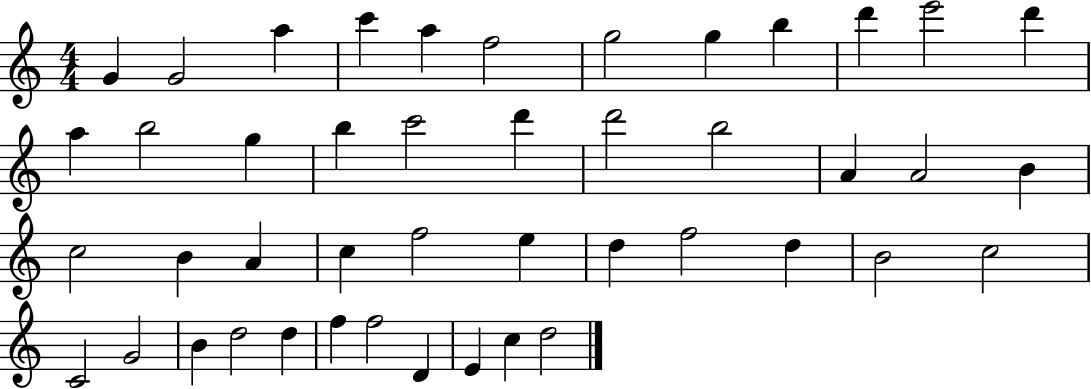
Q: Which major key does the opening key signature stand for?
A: C major